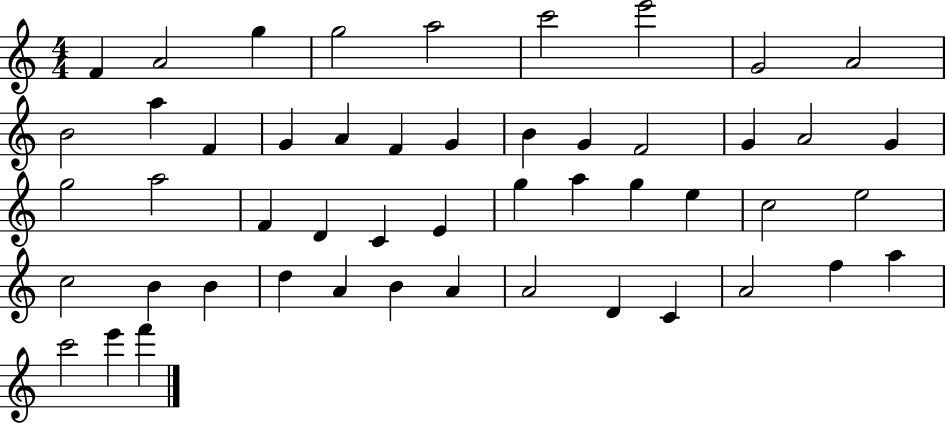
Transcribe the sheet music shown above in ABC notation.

X:1
T:
M:4/4
L:1/8
K:C
F2 A4 g2 | g4 a4 | c'4 e'4 | G4 A4 |
B4 a2 F2 | G2 A2 F2 G2 | B2 G2 F4 | G2 A4 G2 |
g4 a4 | F2 D2 C2 E2 | g2 a2 g2 e2 | c4 e4 |
c4 B2 B2 | d2 A2 B2 A2 | A4 D2 C2 | A4 f2 a2 |
c'4 e'2 f'2 |]